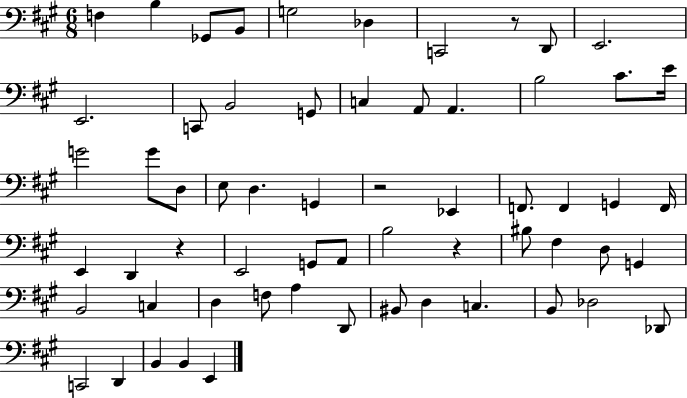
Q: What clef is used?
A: bass